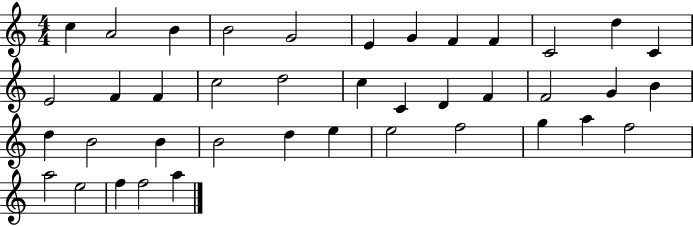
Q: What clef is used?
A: treble